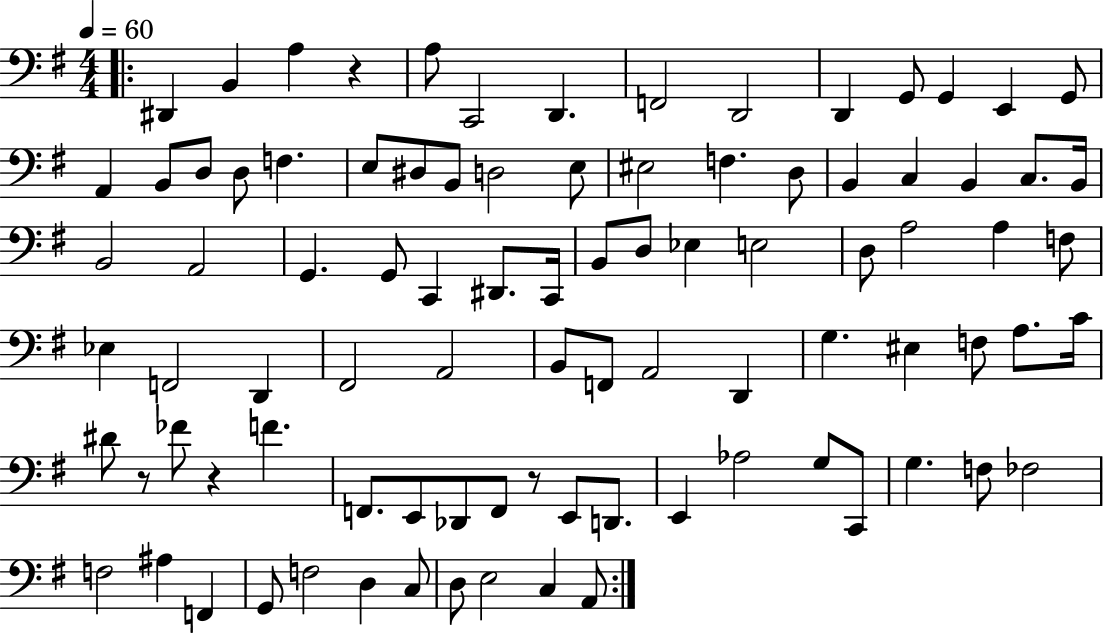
{
  \clef bass
  \numericTimeSignature
  \time 4/4
  \key g \major
  \tempo 4 = 60
  \repeat volta 2 { \bar ".|:" dis,4 b,4 a4 r4 | a8 c,2 d,4. | f,2 d,2 | d,4 g,8 g,4 e,4 g,8 | \break a,4 b,8 d8 d8 f4. | e8 dis8 b,8 d2 e8 | eis2 f4. d8 | b,4 c4 b,4 c8. b,16 | \break b,2 a,2 | g,4. g,8 c,4 dis,8. c,16 | b,8 d8 ees4 e2 | d8 a2 a4 f8 | \break ees4 f,2 d,4 | fis,2 a,2 | b,8 f,8 a,2 d,4 | g4. eis4 f8 a8. c'16 | \break dis'8 r8 fes'8 r4 f'4. | f,8. e,8 des,8 f,8 r8 e,8 d,8. | e,4 aes2 g8 c,8 | g4. f8 fes2 | \break f2 ais4 f,4 | g,8 f2 d4 c8 | d8 e2 c4 a,8 | }
}